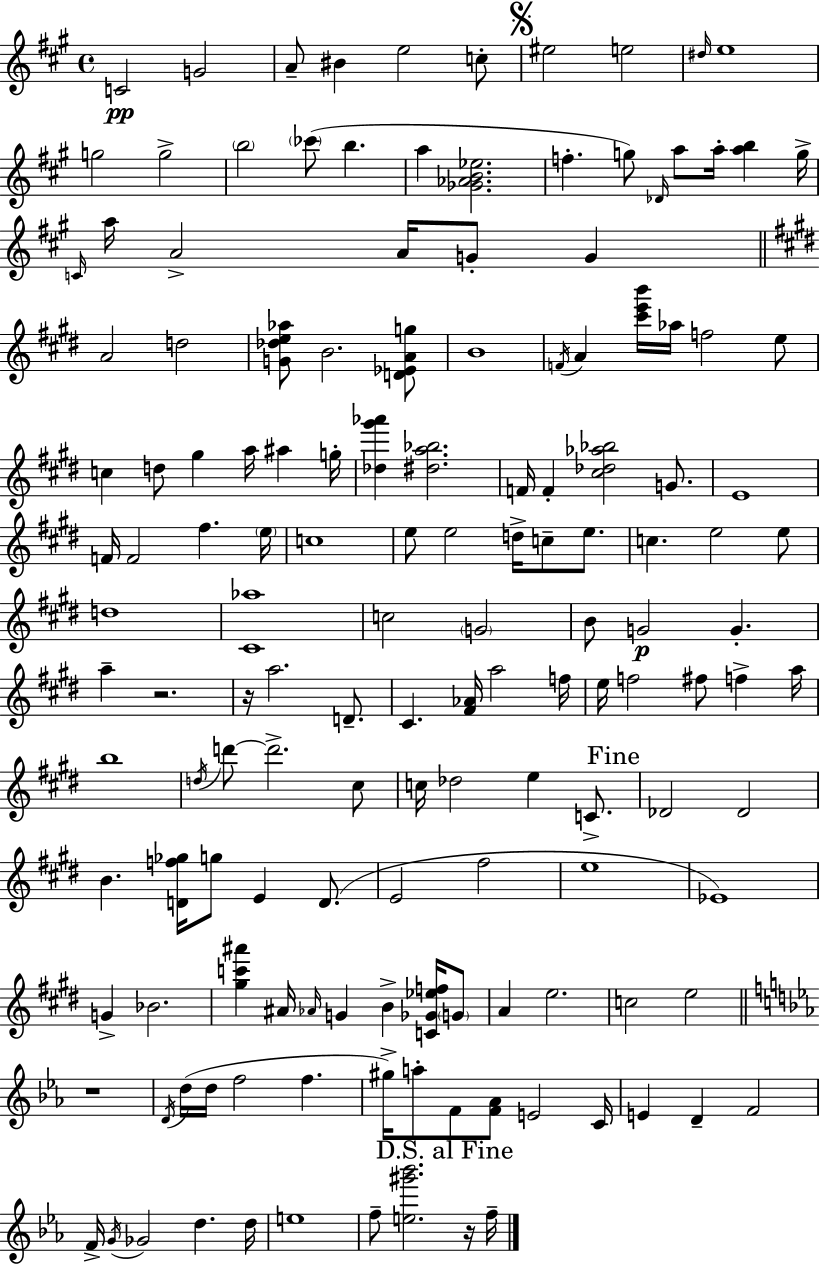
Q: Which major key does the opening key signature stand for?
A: A major